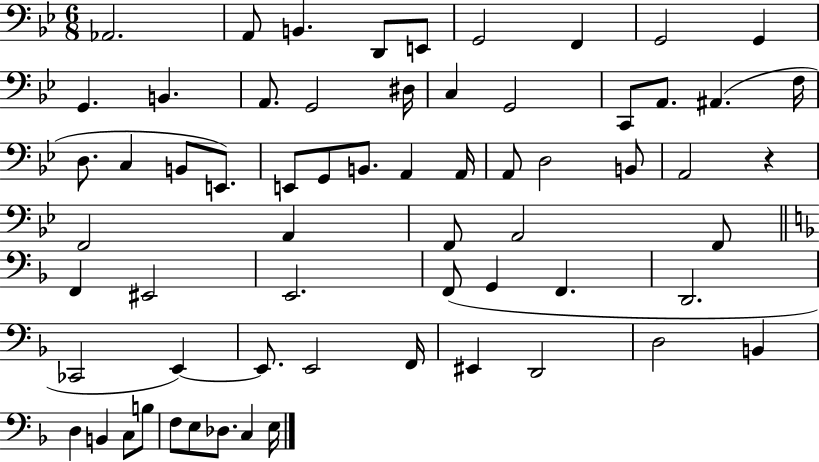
X:1
T:
M:6/8
L:1/8
K:Bb clef=bass
_A,,6 | A,, =B,,3 D,, =E,, | G,,4 F,,2 | G,,4 G,,2 |
G,,3 =B,,3 | A,,3/2 G,,4 ^D,/2 | C,2 G,,4 | C,, A,,3/2 (^A,,3 F,/2 |
D,3/2 C,2 =B,, =E,,3/2) | =E,, G,, =B,,3/2 A,,2 A,,/2 | A,, D,4 =B,, | A,,4 z2 |
F,,4 A,,2 | F,, A,,4 F,, ||
K:F clef=bass
F,,2 ^E,,4 | E,,6 | (F,, G,,2 F,,3 | D,,6 |
_C,,4 E,,2-) | E,,3/2 E,,4 F,,/2 | ^E,,2 D,,4 | D,4 =B,,2 |
D,2 =B,,2 C, =B, | F, E, _D,3/2 C,2 E,/2 |]